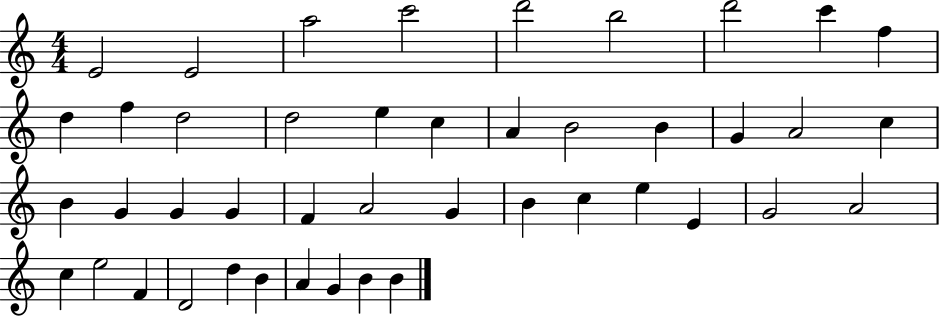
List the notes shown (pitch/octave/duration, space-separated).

E4/h E4/h A5/h C6/h D6/h B5/h D6/h C6/q F5/q D5/q F5/q D5/h D5/h E5/q C5/q A4/q B4/h B4/q G4/q A4/h C5/q B4/q G4/q G4/q G4/q F4/q A4/h G4/q B4/q C5/q E5/q E4/q G4/h A4/h C5/q E5/h F4/q D4/h D5/q B4/q A4/q G4/q B4/q B4/q